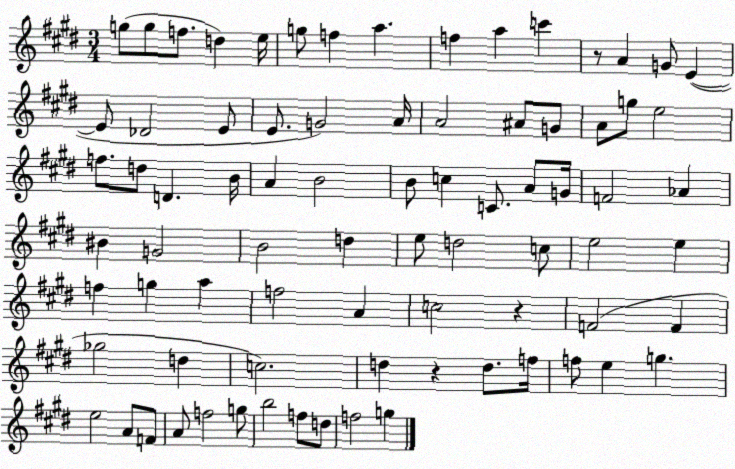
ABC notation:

X:1
T:
M:3/4
L:1/8
K:E
(=g =g =f3/2 =d2) e/2 | =g =f2 a3 | =f2 a2 =c'2 | z A2 =G (E2- |
E _D4 E | E3/2 =G4) A/2 | A4 ^A =G | A =g e4 |
=f3/2 =d =D3 B/2 | A2 B4 | B =c2 =C3/2 A =G/2 | =F4 _A2 |
^B2 =G4 | B4 =d2 | e =d4 =c | e4 e2 |
=f2 =g2 a2 | =f4 A2 | =c4 z2 | (=F4 =F2 |
_g4 =d2 | =c6) | =d2 z2 =d3/2 =f/2 | =f e2 =g3 |
e4 A =F | A =f4 =g | b4 =f =d | =f4 =g2 |]